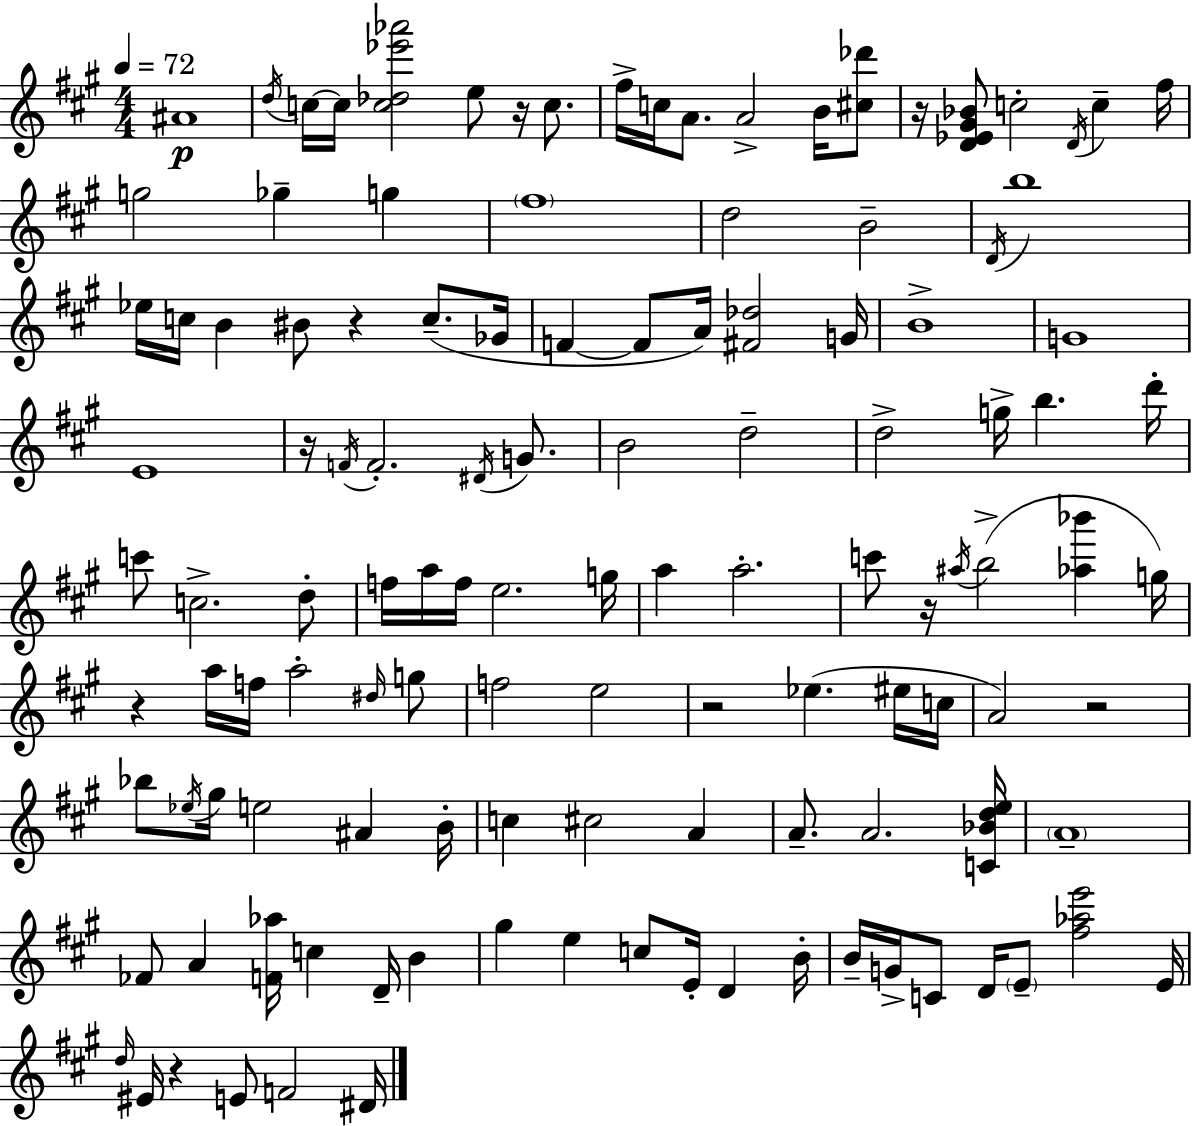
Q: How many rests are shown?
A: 9